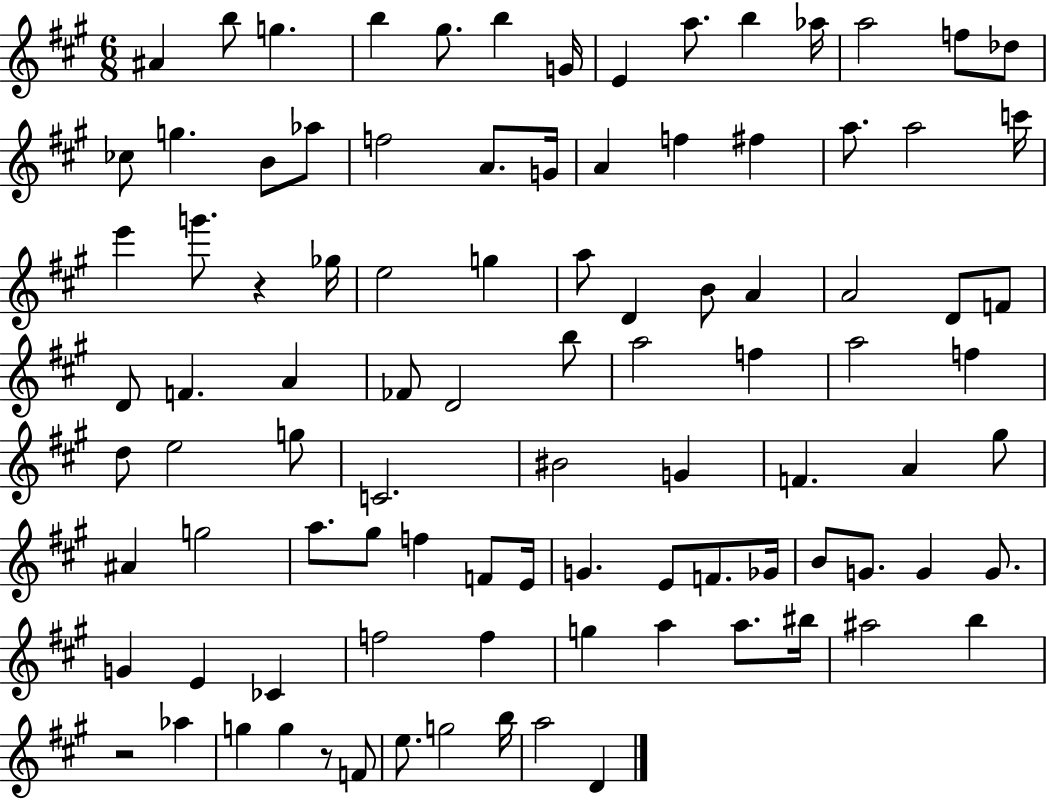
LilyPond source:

{
  \clef treble
  \numericTimeSignature
  \time 6/8
  \key a \major
  ais'4 b''8 g''4. | b''4 gis''8. b''4 g'16 | e'4 a''8. b''4 aes''16 | a''2 f''8 des''8 | \break ces''8 g''4. b'8 aes''8 | f''2 a'8. g'16 | a'4 f''4 fis''4 | a''8. a''2 c'''16 | \break e'''4 g'''8. r4 ges''16 | e''2 g''4 | a''8 d'4 b'8 a'4 | a'2 d'8 f'8 | \break d'8 f'4. a'4 | fes'8 d'2 b''8 | a''2 f''4 | a''2 f''4 | \break d''8 e''2 g''8 | c'2. | bis'2 g'4 | f'4. a'4 gis''8 | \break ais'4 g''2 | a''8. gis''8 f''4 f'8 e'16 | g'4. e'8 f'8. ges'16 | b'8 g'8. g'4 g'8. | \break g'4 e'4 ces'4 | f''2 f''4 | g''4 a''4 a''8. bis''16 | ais''2 b''4 | \break r2 aes''4 | g''4 g''4 r8 f'8 | e''8. g''2 b''16 | a''2 d'4 | \break \bar "|."
}